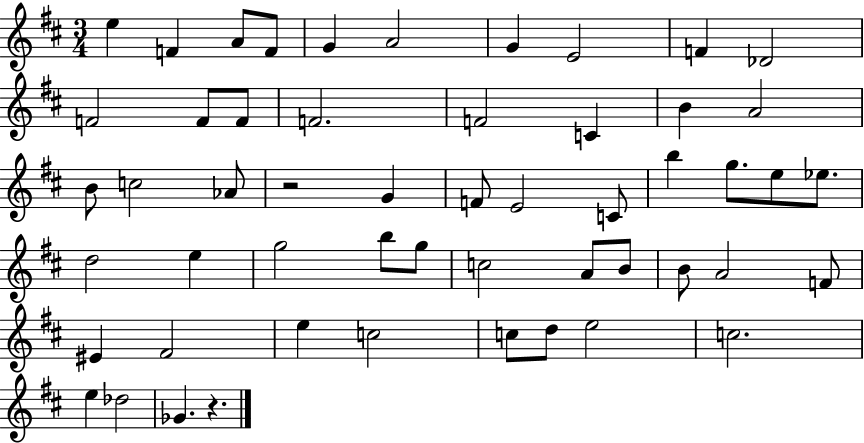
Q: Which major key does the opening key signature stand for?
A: D major